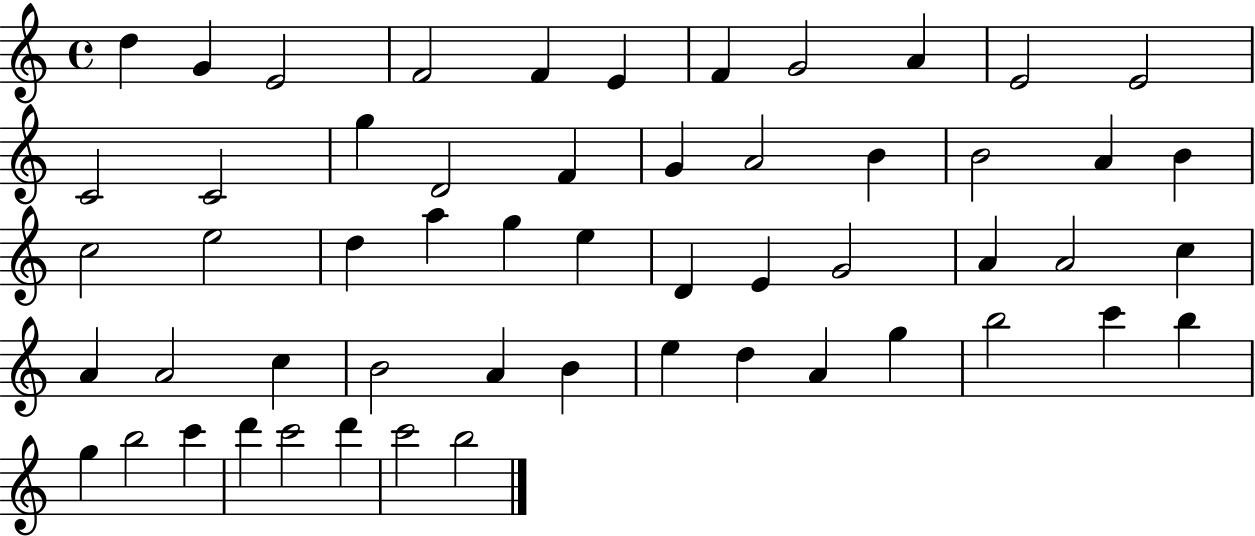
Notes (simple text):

D5/q G4/q E4/h F4/h F4/q E4/q F4/q G4/h A4/q E4/h E4/h C4/h C4/h G5/q D4/h F4/q G4/q A4/h B4/q B4/h A4/q B4/q C5/h E5/h D5/q A5/q G5/q E5/q D4/q E4/q G4/h A4/q A4/h C5/q A4/q A4/h C5/q B4/h A4/q B4/q E5/q D5/q A4/q G5/q B5/h C6/q B5/q G5/q B5/h C6/q D6/q C6/h D6/q C6/h B5/h